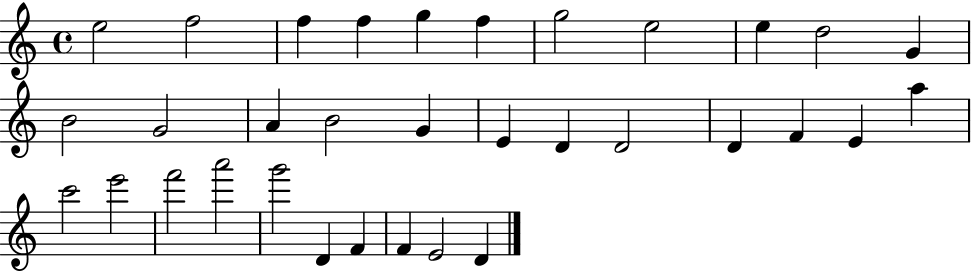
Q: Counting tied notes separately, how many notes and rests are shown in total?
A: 33